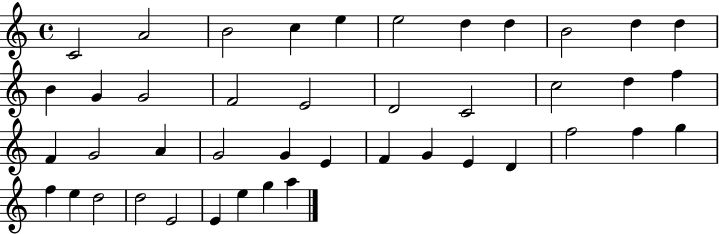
C4/h A4/h B4/h C5/q E5/q E5/h D5/q D5/q B4/h D5/q D5/q B4/q G4/q G4/h F4/h E4/h D4/h C4/h C5/h D5/q F5/q F4/q G4/h A4/q G4/h G4/q E4/q F4/q G4/q E4/q D4/q F5/h F5/q G5/q F5/q E5/q D5/h D5/h E4/h E4/q E5/q G5/q A5/q